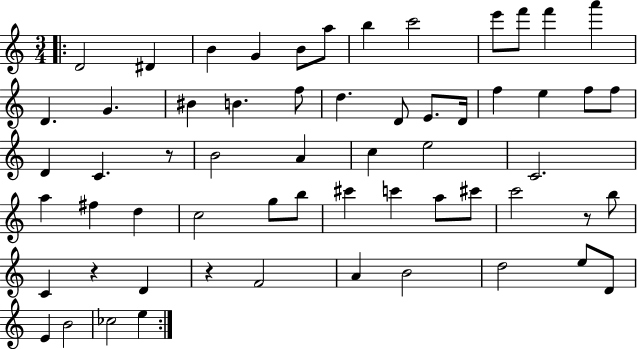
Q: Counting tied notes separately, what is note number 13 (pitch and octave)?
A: D4